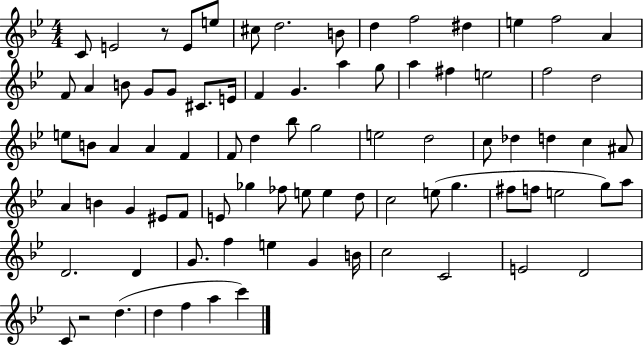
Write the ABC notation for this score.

X:1
T:
M:4/4
L:1/8
K:Bb
C =E4 z =E =e | ^c d6 =B | d2 f4 ^d2 | =e2 f4 A2 |
F A2 =B G G ^C3/2 =E/2 | F2 G3 a2 g | a2 ^f2 =e4 | f4 d4 |
=e =B A2 A2 F2 | F d2 b g4 | =e4 d4 | c _d2 =d2 c2 ^A |
A2 =B2 G2 ^E F | =E _g2 _f =e =e2 d | c4 (=e g3 | ^f =f =e4 g) a |
D6 D2 | G3/2 f2 =e2 G2 =B/2 | c4 C4 | =E4 D4 |
C z4 (d3 | d2 f2 a2 c'2) |]